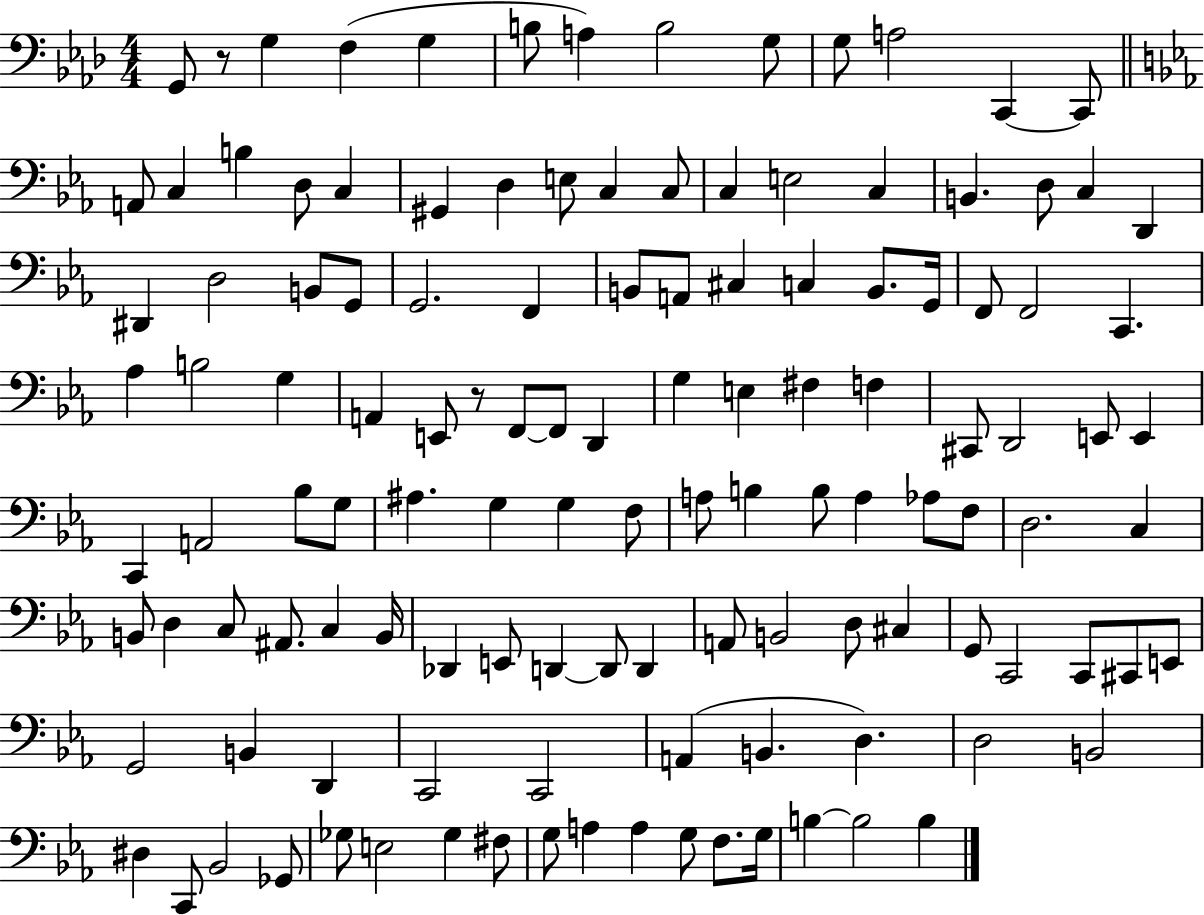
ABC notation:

X:1
T:
M:4/4
L:1/8
K:Ab clef=bass
G,, z G,2 (F,2 G,2 | =B, =A,2) =B,4 G, | G, =A,4 C,,2- C,, ||
K:Eb clef=bass
=A,, C,2 =B,2 D, C,2 | ^G,,2 D,2 =E, C,2 C, | C,2 =E,4 C,2 | =B,,3 D, C,2 D,,2 |
^D,,2 =D,4 =B,, G,, | G,,6 F,,2 | =B,, =A,, ^C,2 =C,2 =B,,3/2 G,,/2 | F,, F,,4 C,,3 |
A,2 =B,4 G,2 | =A,,2 =E,, z F,,- F,, D,,2 | G,2 =E,2 ^F,2 =F,2 | ^C,, D,,4 =E,, =E,,2 |
C,,2 =A,,4 B, G, | ^A,3 G,2 G,2 F, | =A, =B,2 =B, =A,2 _A, F, | D,6 C,2 |
=B,, D,2 C, ^A,,3/2 C,2 =B,,/2 | _D,,2 =E,, =D,,2- =D,, =D,,2 | =A,, =B,,4 D, ^C,2 | G,, C,,4 C,, ^C,, =E,, |
G,,4 =B,,2 D,,2 | C,,4 C,,4 | (=A,,2 =B,,3 D,3) | D,4 =B,,4 |
^D,2 C,, B,,4 _G,, | _G, =E,4 _G,2 ^F, | G, =A,2 =A,2 G, F,3/2 G,/2 | =B,2- =B,4 =B,2 |]